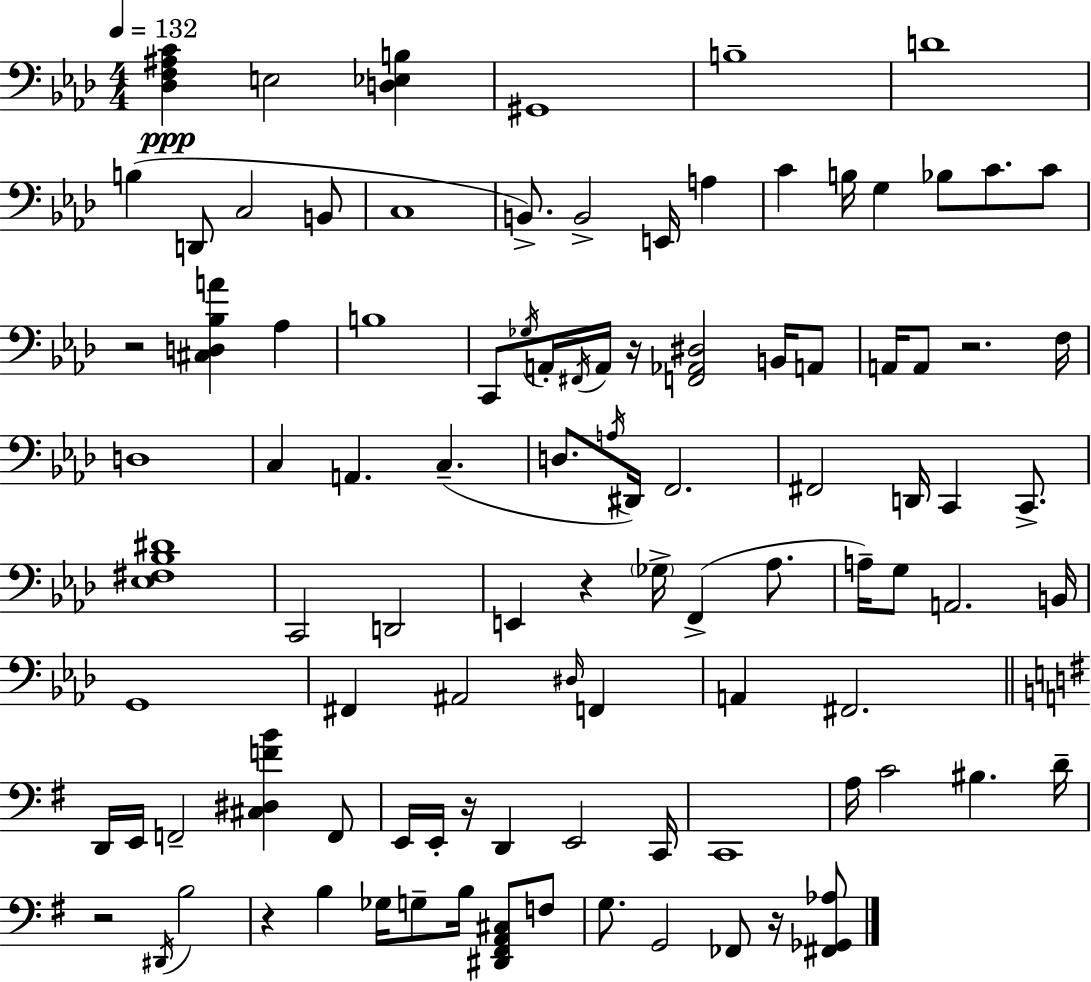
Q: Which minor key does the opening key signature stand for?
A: F minor